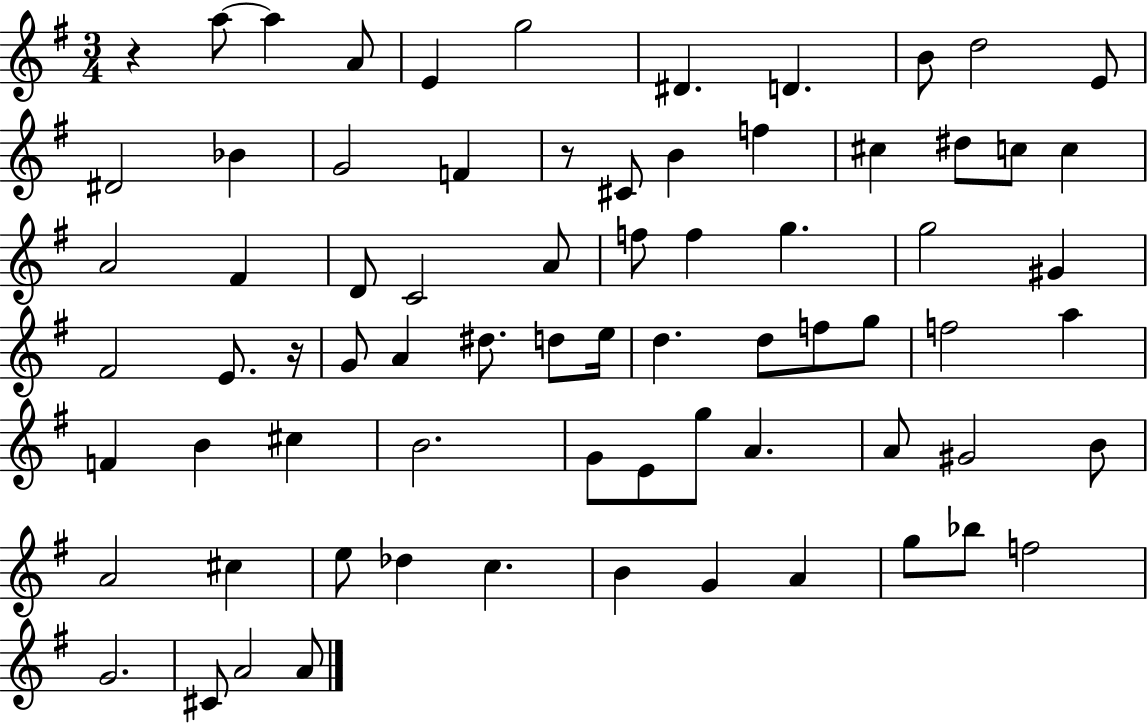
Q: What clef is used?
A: treble